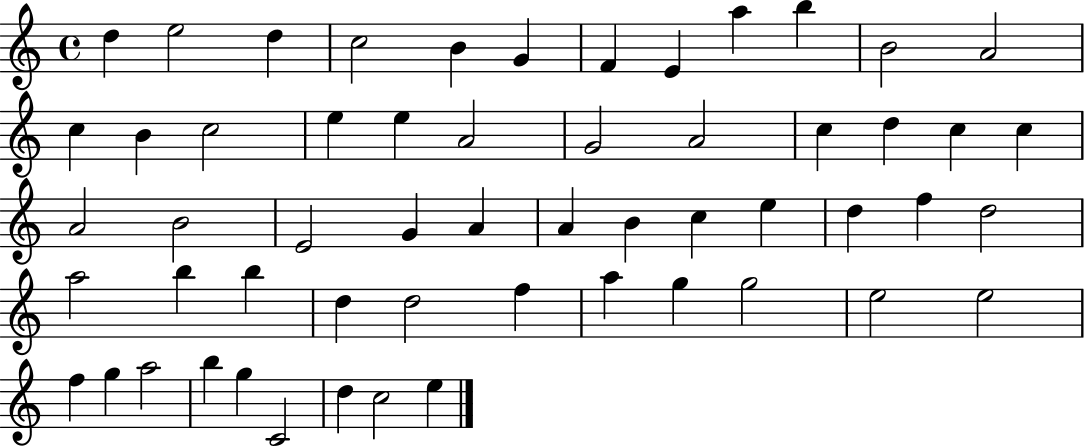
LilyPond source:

{
  \clef treble
  \time 4/4
  \defaultTimeSignature
  \key c \major
  d''4 e''2 d''4 | c''2 b'4 g'4 | f'4 e'4 a''4 b''4 | b'2 a'2 | \break c''4 b'4 c''2 | e''4 e''4 a'2 | g'2 a'2 | c''4 d''4 c''4 c''4 | \break a'2 b'2 | e'2 g'4 a'4 | a'4 b'4 c''4 e''4 | d''4 f''4 d''2 | \break a''2 b''4 b''4 | d''4 d''2 f''4 | a''4 g''4 g''2 | e''2 e''2 | \break f''4 g''4 a''2 | b''4 g''4 c'2 | d''4 c''2 e''4 | \bar "|."
}